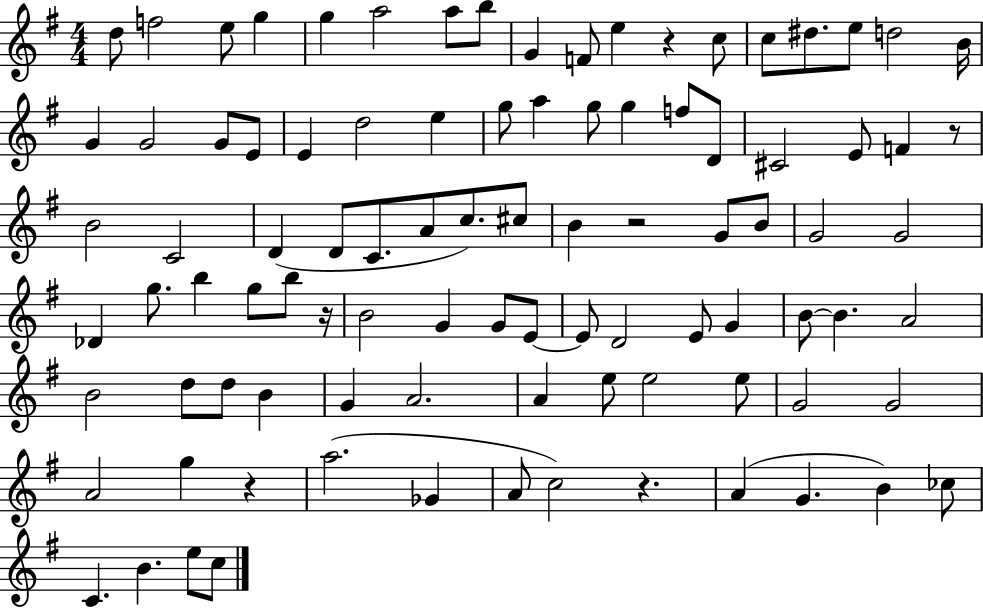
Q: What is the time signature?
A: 4/4